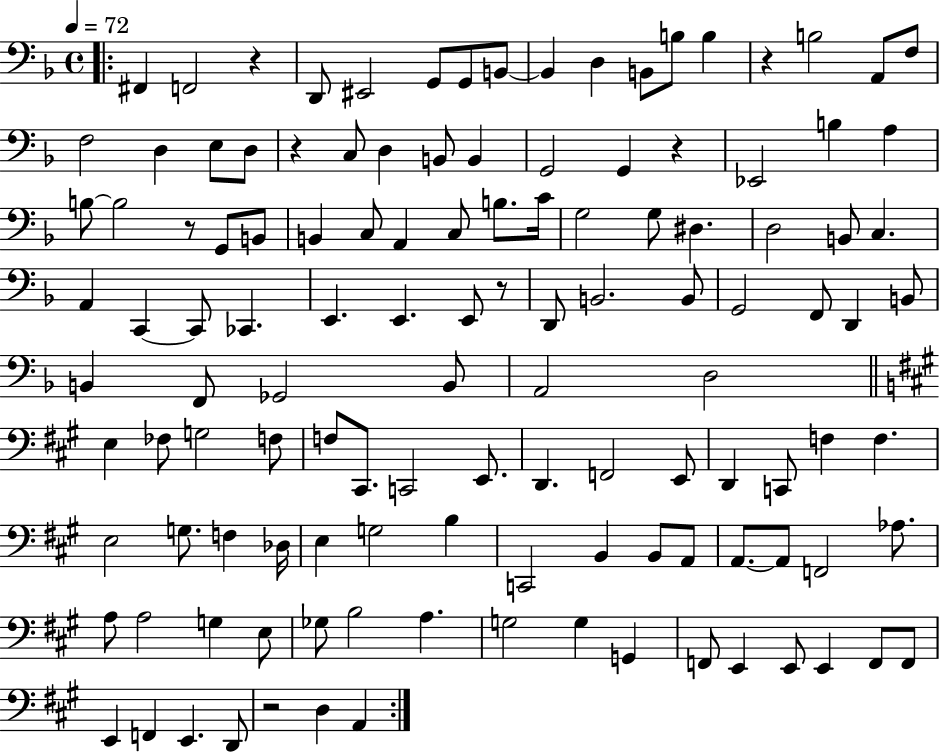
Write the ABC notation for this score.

X:1
T:
M:C
L:1/8
Q:1/4=72
K:F clef=bass
|: ^F,,2 =F,,4 z2 | D,, ^E,,4 G,, G,, =B,,- | =B,,2 D,2 =B,, =B, =B,2 | z2 =B,4 A,, F, |
F,4 D,2 E, D, | z2 C, D,2 =B,, =B,,2 | G,,4 G,,2 z2 | _E,,4 =B,2 A,2 |
=B,- =B,4 z G,, =B,, | =B,,2 C, A,,2 C, =B,3/2 C/2 | G,4 G, ^D,3 | D,4 =B,, C,3 |
A,,2 C,,2- C,, _C,,3 | E,,3 E,,3 E,, z | D,, =B,,6 =B,, | G,,4 F,, D,,2 =B,, |
=B,,2 F,, _G,,4 =B,, | A,,4 D,4 ||
K:A clef=bass
E,2 _F, =G,4 =F, | =F, C,,3/2 =C,,4 E,,3/2 | D,,3 =F,,4 E,, | D,,2 =C,, =F,2 =F,3 |
E,4 =G,3/2 =F,2 _D,/2 | E,2 =G,4 B,2 | =C,,4 B,,2 B,, A,, | A,,3/2- A,, =F,,4 _A,3/2 |
A, A,4 =G,2 E, | _G, B,4 A,3 | =G,4 =G,2 =G,,2 | =F,, E,,2 E,, E,,2 =F,, =F,, |
E,,2 =F,,2 E,,3 D,, | z4 D,2 A,,2 :|